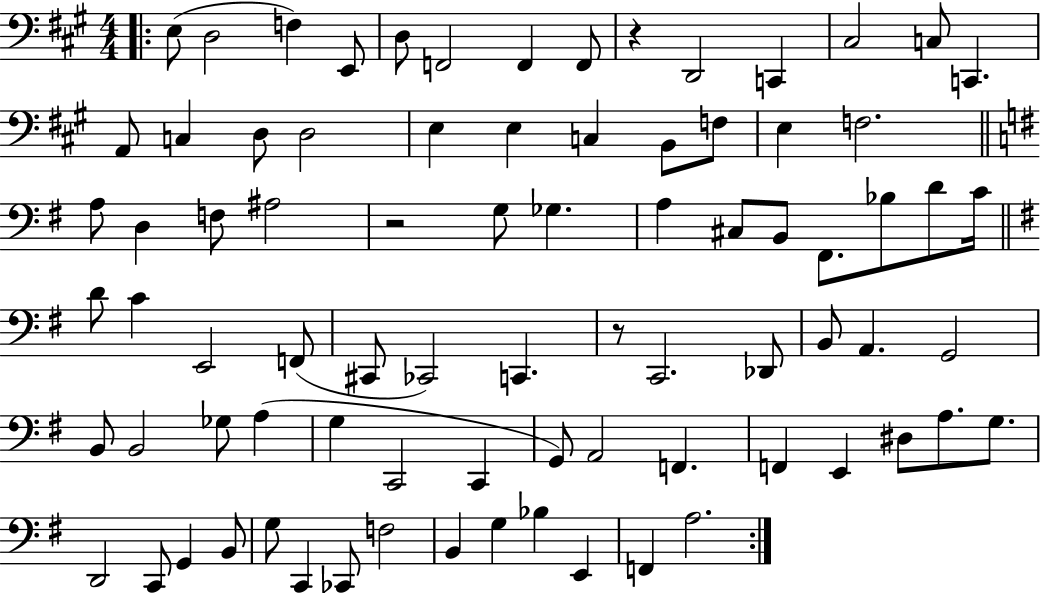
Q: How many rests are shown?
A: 3